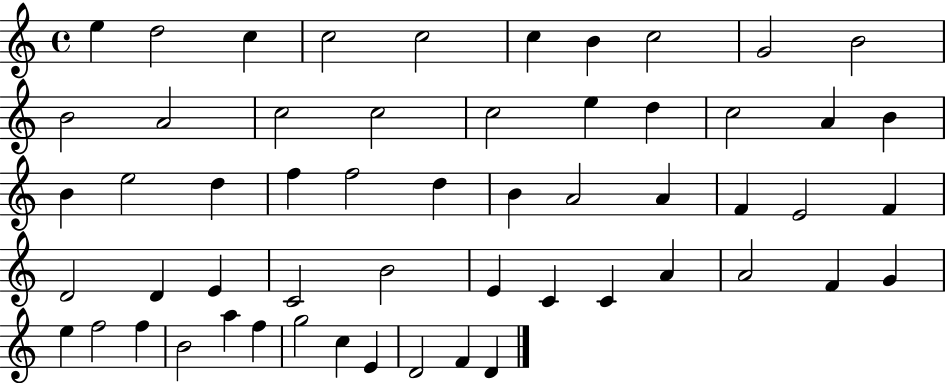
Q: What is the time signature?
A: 4/4